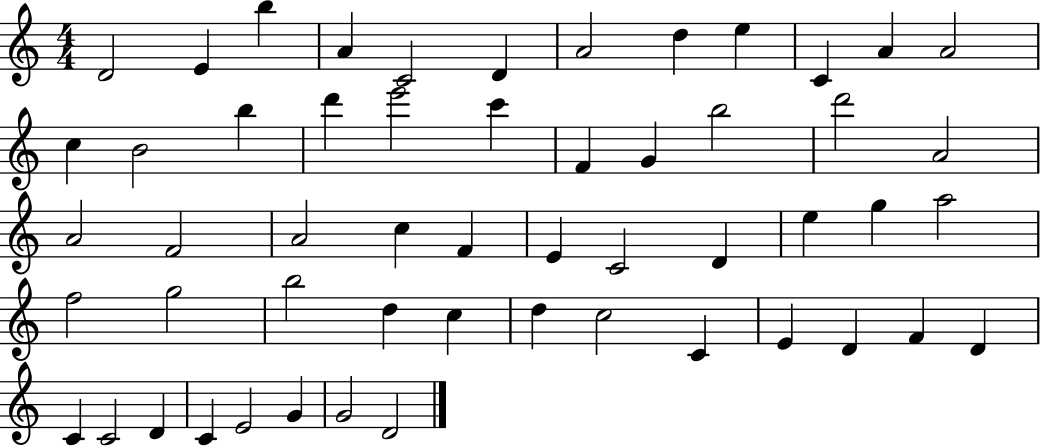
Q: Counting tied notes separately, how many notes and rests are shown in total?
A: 54